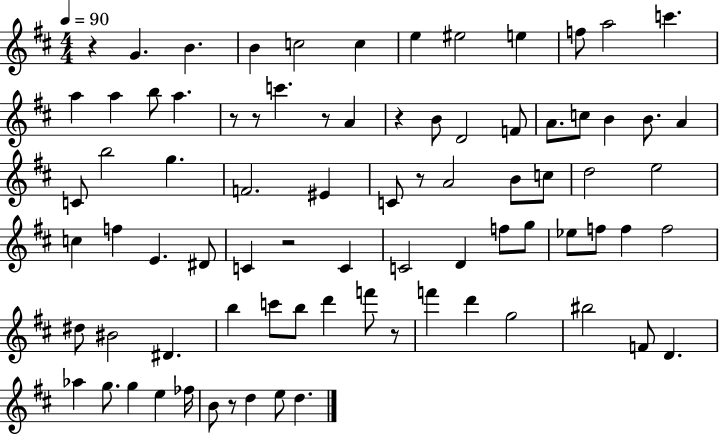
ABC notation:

X:1
T:
M:4/4
L:1/8
Q:1/4=90
K:D
z2 G3 B3 | B2 =c4 =c2 | e2 ^e4 =e2 | =f a4 =c'3 |
a2 a2 b a3 | z z =c'3 z A2 | z2 B D4 =F | A3/2 =c B2 B3/2 A2 |
=C b4 g3 | =F6 ^E2 | =C z A4 B =c | d4 e4 |
=c2 =f2 E3 ^D | =C2 z4 =C2 | =C4 D2 =f g | _e =f =f2 =f4 |
^d ^B4 ^D3 | b2 =c' b d'2 =f' z | =f'2 d'2 g4 | ^b4 =F D3 |
_a2 g3/2 g2 e2 _f/2 | B z d2 e d3 |]